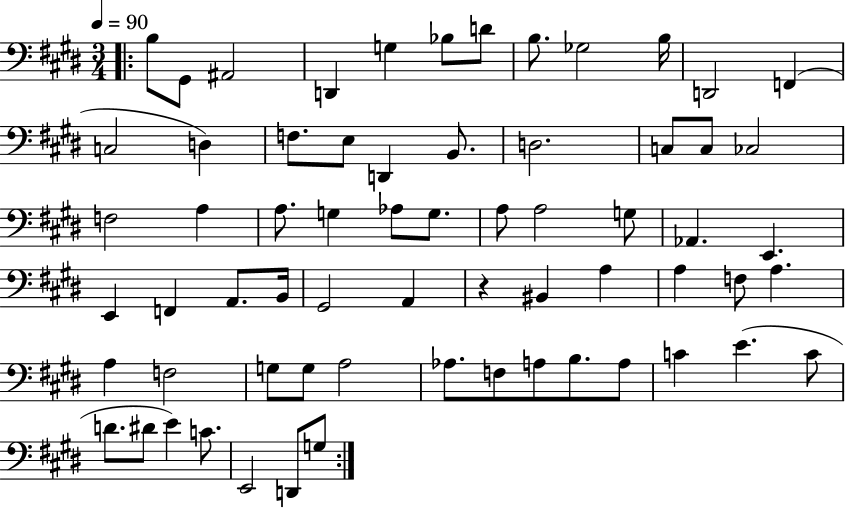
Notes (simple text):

B3/e G#2/e A#2/h D2/q G3/q Bb3/e D4/e B3/e. Gb3/h B3/s D2/h F2/q C3/h D3/q F3/e. E3/e D2/q B2/e. D3/h. C3/e C3/e Cb3/h F3/h A3/q A3/e. G3/q Ab3/e G3/e. A3/e A3/h G3/e Ab2/q. E2/q. E2/q F2/q A2/e. B2/s G#2/h A2/q R/q B#2/q A3/q A3/q F3/e A3/q. A3/q F3/h G3/e G3/e A3/h Ab3/e. F3/e A3/e B3/e. A3/e C4/q E4/q. C4/e D4/e. D#4/e E4/q C4/e. E2/h D2/e G3/e